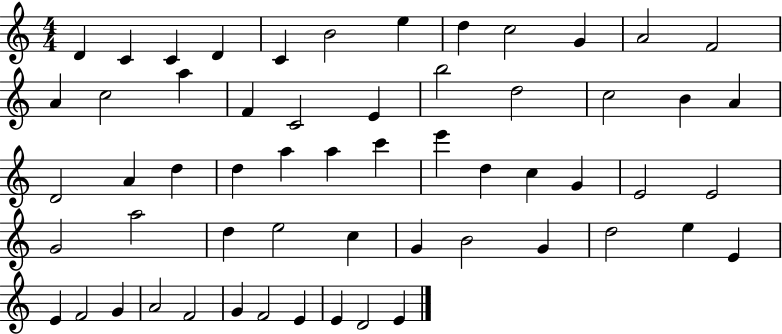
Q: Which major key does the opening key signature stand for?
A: C major